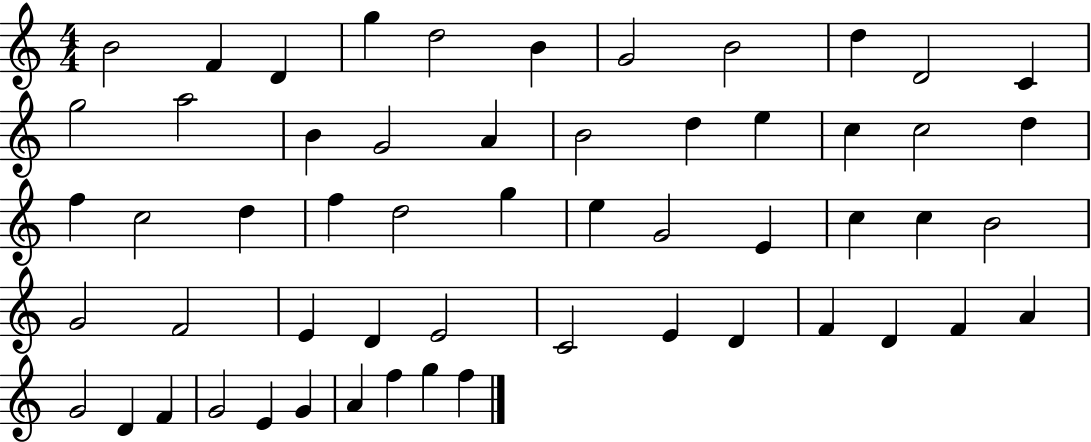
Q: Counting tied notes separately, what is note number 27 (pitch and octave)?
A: D5